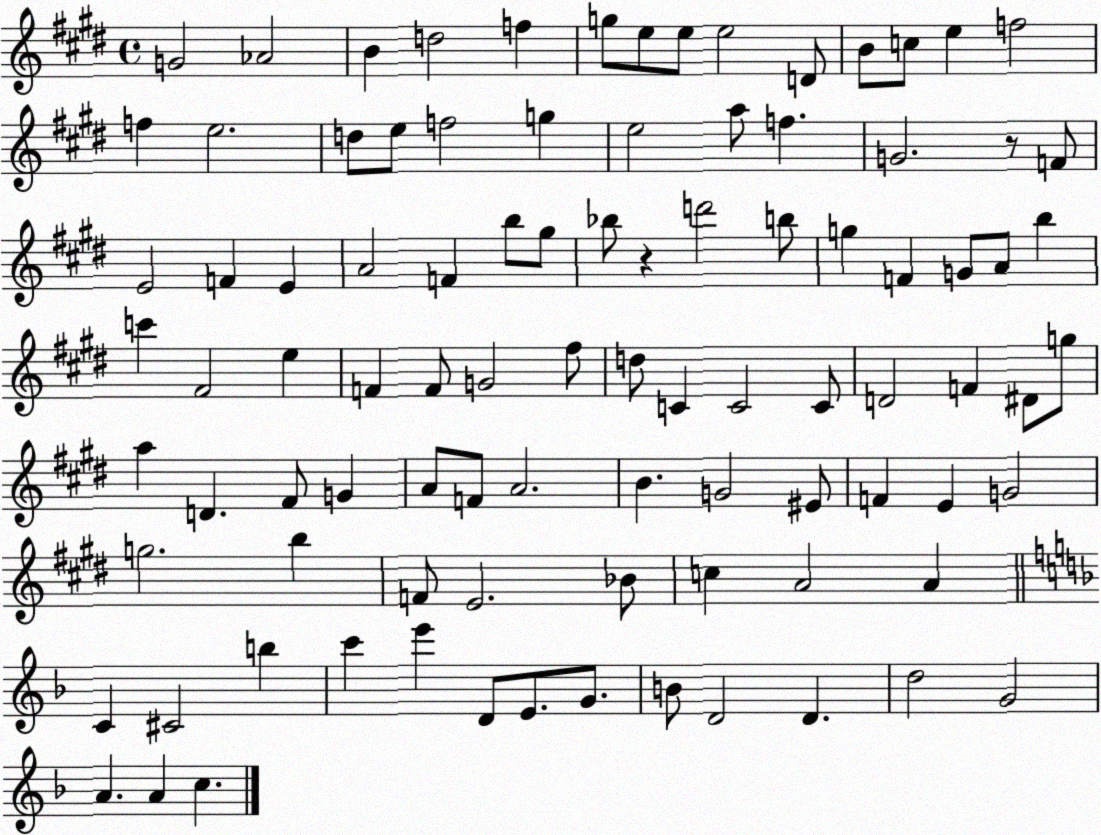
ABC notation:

X:1
T:
M:C
L:1/8
K:E
=G4 _A4 | B2 =d4 =f2 | =g e e e4 =D | B =c e2 =f4 |
=f2 e6 | =d e =f4 =g2 | e4 a =f3 | =G6 z =F |
E4 =F2 E2 | A4 =F2 b g | _b z2 =d'4 =b | =g2 =F2 =G A b2 |
=c'2 F4 e2 | =F2 =F =G4 ^f | =d =C2 =C4 =C | =D4 =F2 ^D =g |
a2 =D3 F =G2 | A =F A6 | B3 =G4 ^E | =F2 E2 =G4 |
=g6 b2 | =F E6 _B | =c2 A4 A2 ||
K:F
C2 ^C4 =b2 | c'2 e'2 D E3/2 G3/2 | =B D4 D3 | d4 G4 |
A3 A2 c3 |]